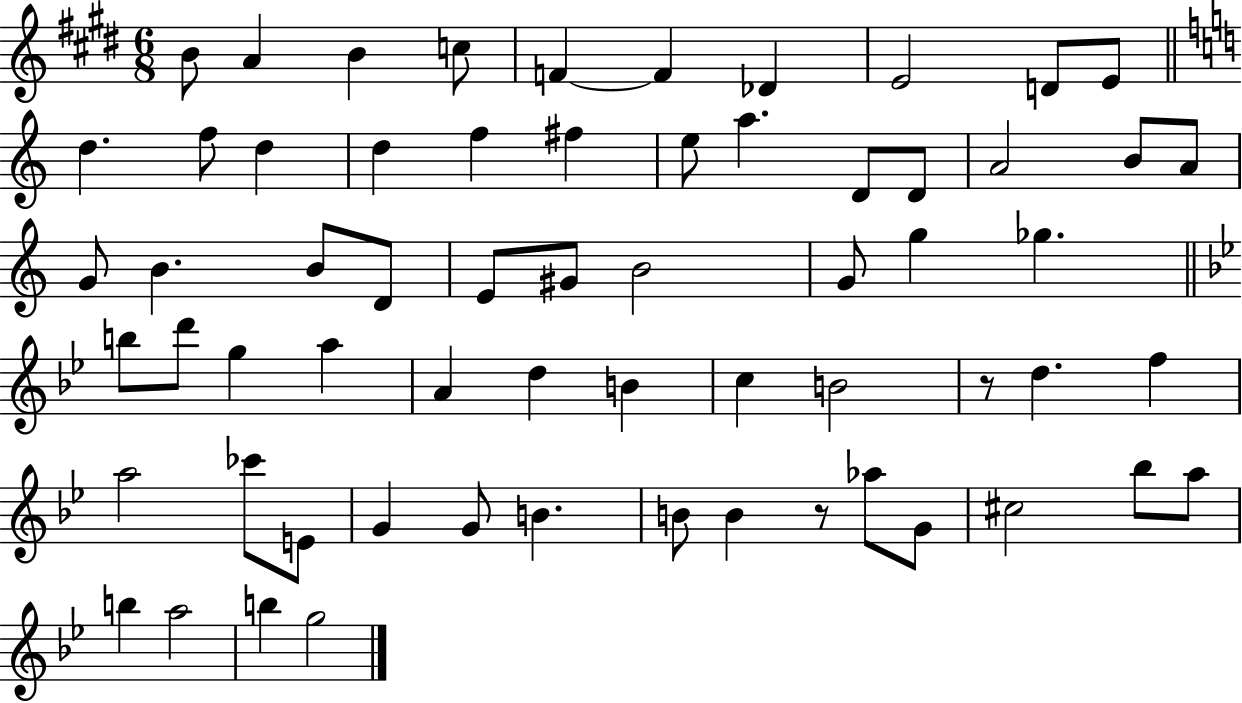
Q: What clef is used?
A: treble